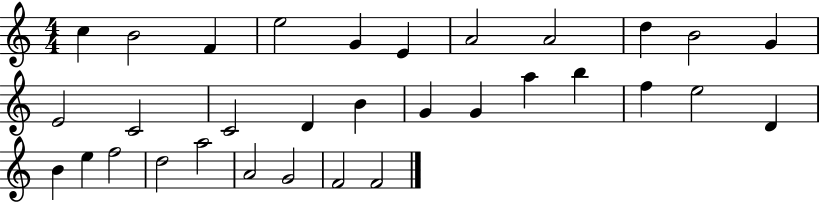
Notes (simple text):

C5/q B4/h F4/q E5/h G4/q E4/q A4/h A4/h D5/q B4/h G4/q E4/h C4/h C4/h D4/q B4/q G4/q G4/q A5/q B5/q F5/q E5/h D4/q B4/q E5/q F5/h D5/h A5/h A4/h G4/h F4/h F4/h